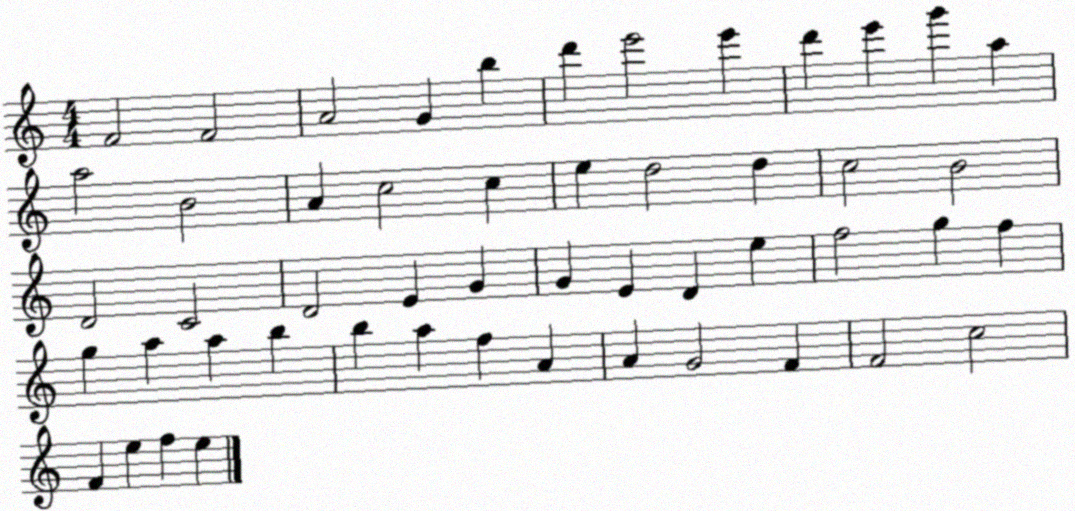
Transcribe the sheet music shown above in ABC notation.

X:1
T:
M:4/4
L:1/8
K:C
F4 F4 | A4 G2 b2 | d'2 e'4 e'2 | d'2 e'2 g'2 a2 |
a4 B4 | A2 c4 c2 | e2 d4 d2 | c4 B4 |
D4 C4 | D4 E2 G2 | G2 E2 D2 e2 | f4 g2 f2 |
g2 a2 a2 b2 | b2 a2 f2 A2 | A2 G4 F2 | F4 c4 |
F2 e2 f2 e2 |]